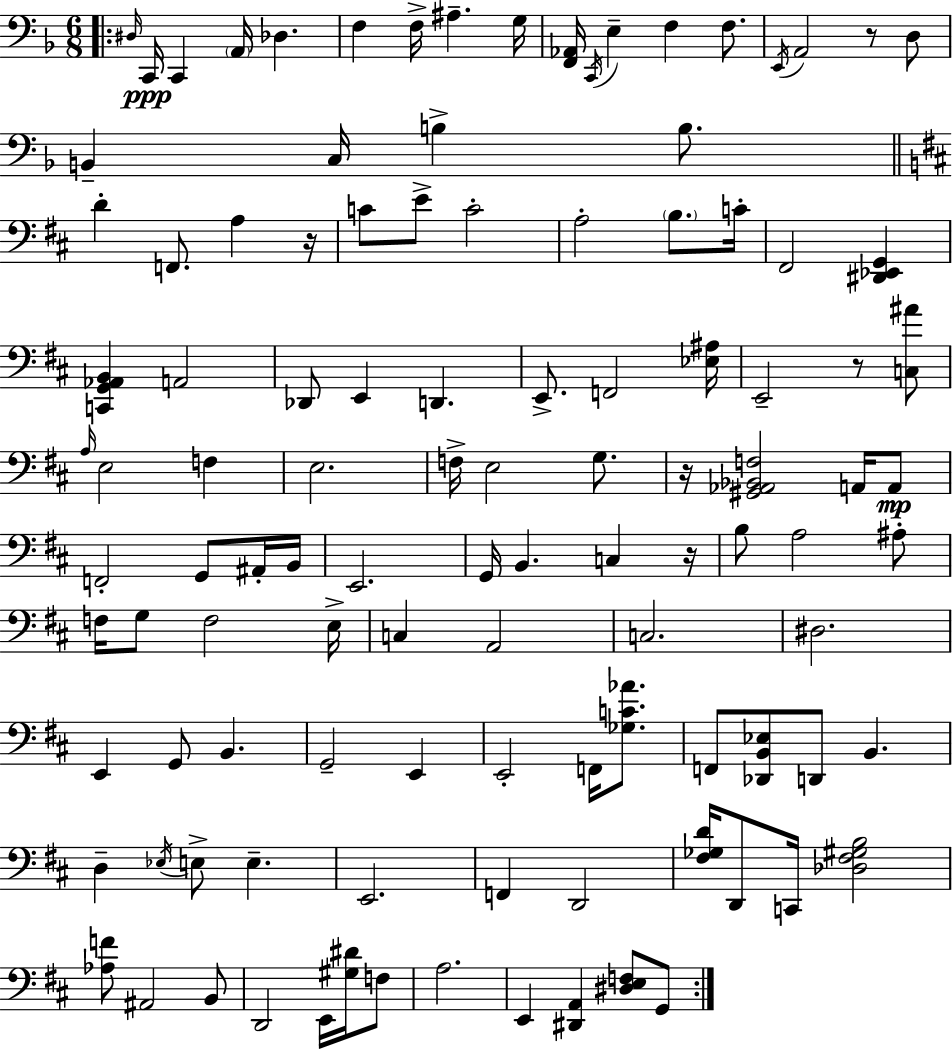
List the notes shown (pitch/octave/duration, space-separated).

{D#3/s} C2/s C2/q A2/s Db3/q. F3/q F3/s A#3/q. G3/s [F2,Ab2]/s {C2/s} E3/q F3/q F3/e. {E2/s} A2/h R/e D3/e B2/q C3/s B3/q B3/e. D4/q F2/e. A3/q R/s C4/e E4/e C4/h A3/h B3/e. C4/s F#2/h [D#2,Eb2,G2]/q [C2,G2,Ab2,B2]/q A2/h Db2/e E2/q D2/q. E2/e. F2/h [Eb3,A#3]/s E2/h R/e [C3,A#4]/e {A3/s} E3/h F3/q E3/h. F3/s E3/h G3/e. R/s [G#2,Ab2,Bb2,F3]/h A2/s A2/e F2/h G2/e A#2/s B2/s E2/h. G2/s B2/q. C3/q R/s B3/e A3/h A#3/e F3/s G3/e F3/h E3/s C3/q A2/h C3/h. D#3/h. E2/q G2/e B2/q. G2/h E2/q E2/h F2/s [Gb3,C4,Ab4]/e. F2/e [Db2,B2,Eb3]/e D2/e B2/q. D3/q {Eb3/s} E3/e E3/q. E2/h. F2/q D2/h [F#3,Gb3,D4]/s D2/e C2/s [Db3,F#3,G#3,B3]/h [Ab3,F4]/e A#2/h B2/e D2/h E2/s [G#3,D#4]/s F3/e A3/h. E2/q [D#2,A2]/q [D#3,E3,F3]/e G2/e